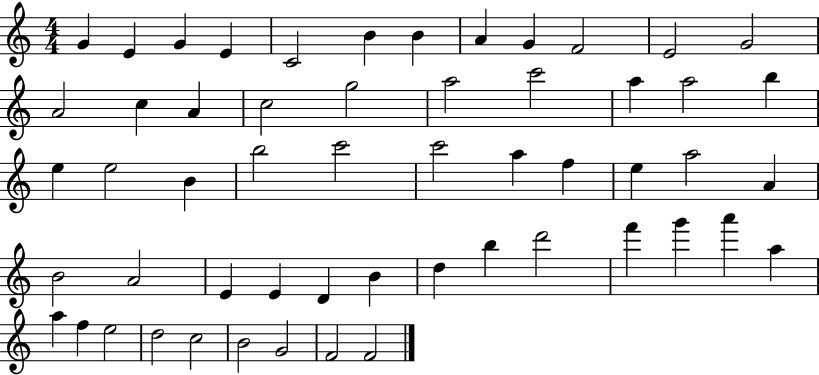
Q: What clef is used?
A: treble